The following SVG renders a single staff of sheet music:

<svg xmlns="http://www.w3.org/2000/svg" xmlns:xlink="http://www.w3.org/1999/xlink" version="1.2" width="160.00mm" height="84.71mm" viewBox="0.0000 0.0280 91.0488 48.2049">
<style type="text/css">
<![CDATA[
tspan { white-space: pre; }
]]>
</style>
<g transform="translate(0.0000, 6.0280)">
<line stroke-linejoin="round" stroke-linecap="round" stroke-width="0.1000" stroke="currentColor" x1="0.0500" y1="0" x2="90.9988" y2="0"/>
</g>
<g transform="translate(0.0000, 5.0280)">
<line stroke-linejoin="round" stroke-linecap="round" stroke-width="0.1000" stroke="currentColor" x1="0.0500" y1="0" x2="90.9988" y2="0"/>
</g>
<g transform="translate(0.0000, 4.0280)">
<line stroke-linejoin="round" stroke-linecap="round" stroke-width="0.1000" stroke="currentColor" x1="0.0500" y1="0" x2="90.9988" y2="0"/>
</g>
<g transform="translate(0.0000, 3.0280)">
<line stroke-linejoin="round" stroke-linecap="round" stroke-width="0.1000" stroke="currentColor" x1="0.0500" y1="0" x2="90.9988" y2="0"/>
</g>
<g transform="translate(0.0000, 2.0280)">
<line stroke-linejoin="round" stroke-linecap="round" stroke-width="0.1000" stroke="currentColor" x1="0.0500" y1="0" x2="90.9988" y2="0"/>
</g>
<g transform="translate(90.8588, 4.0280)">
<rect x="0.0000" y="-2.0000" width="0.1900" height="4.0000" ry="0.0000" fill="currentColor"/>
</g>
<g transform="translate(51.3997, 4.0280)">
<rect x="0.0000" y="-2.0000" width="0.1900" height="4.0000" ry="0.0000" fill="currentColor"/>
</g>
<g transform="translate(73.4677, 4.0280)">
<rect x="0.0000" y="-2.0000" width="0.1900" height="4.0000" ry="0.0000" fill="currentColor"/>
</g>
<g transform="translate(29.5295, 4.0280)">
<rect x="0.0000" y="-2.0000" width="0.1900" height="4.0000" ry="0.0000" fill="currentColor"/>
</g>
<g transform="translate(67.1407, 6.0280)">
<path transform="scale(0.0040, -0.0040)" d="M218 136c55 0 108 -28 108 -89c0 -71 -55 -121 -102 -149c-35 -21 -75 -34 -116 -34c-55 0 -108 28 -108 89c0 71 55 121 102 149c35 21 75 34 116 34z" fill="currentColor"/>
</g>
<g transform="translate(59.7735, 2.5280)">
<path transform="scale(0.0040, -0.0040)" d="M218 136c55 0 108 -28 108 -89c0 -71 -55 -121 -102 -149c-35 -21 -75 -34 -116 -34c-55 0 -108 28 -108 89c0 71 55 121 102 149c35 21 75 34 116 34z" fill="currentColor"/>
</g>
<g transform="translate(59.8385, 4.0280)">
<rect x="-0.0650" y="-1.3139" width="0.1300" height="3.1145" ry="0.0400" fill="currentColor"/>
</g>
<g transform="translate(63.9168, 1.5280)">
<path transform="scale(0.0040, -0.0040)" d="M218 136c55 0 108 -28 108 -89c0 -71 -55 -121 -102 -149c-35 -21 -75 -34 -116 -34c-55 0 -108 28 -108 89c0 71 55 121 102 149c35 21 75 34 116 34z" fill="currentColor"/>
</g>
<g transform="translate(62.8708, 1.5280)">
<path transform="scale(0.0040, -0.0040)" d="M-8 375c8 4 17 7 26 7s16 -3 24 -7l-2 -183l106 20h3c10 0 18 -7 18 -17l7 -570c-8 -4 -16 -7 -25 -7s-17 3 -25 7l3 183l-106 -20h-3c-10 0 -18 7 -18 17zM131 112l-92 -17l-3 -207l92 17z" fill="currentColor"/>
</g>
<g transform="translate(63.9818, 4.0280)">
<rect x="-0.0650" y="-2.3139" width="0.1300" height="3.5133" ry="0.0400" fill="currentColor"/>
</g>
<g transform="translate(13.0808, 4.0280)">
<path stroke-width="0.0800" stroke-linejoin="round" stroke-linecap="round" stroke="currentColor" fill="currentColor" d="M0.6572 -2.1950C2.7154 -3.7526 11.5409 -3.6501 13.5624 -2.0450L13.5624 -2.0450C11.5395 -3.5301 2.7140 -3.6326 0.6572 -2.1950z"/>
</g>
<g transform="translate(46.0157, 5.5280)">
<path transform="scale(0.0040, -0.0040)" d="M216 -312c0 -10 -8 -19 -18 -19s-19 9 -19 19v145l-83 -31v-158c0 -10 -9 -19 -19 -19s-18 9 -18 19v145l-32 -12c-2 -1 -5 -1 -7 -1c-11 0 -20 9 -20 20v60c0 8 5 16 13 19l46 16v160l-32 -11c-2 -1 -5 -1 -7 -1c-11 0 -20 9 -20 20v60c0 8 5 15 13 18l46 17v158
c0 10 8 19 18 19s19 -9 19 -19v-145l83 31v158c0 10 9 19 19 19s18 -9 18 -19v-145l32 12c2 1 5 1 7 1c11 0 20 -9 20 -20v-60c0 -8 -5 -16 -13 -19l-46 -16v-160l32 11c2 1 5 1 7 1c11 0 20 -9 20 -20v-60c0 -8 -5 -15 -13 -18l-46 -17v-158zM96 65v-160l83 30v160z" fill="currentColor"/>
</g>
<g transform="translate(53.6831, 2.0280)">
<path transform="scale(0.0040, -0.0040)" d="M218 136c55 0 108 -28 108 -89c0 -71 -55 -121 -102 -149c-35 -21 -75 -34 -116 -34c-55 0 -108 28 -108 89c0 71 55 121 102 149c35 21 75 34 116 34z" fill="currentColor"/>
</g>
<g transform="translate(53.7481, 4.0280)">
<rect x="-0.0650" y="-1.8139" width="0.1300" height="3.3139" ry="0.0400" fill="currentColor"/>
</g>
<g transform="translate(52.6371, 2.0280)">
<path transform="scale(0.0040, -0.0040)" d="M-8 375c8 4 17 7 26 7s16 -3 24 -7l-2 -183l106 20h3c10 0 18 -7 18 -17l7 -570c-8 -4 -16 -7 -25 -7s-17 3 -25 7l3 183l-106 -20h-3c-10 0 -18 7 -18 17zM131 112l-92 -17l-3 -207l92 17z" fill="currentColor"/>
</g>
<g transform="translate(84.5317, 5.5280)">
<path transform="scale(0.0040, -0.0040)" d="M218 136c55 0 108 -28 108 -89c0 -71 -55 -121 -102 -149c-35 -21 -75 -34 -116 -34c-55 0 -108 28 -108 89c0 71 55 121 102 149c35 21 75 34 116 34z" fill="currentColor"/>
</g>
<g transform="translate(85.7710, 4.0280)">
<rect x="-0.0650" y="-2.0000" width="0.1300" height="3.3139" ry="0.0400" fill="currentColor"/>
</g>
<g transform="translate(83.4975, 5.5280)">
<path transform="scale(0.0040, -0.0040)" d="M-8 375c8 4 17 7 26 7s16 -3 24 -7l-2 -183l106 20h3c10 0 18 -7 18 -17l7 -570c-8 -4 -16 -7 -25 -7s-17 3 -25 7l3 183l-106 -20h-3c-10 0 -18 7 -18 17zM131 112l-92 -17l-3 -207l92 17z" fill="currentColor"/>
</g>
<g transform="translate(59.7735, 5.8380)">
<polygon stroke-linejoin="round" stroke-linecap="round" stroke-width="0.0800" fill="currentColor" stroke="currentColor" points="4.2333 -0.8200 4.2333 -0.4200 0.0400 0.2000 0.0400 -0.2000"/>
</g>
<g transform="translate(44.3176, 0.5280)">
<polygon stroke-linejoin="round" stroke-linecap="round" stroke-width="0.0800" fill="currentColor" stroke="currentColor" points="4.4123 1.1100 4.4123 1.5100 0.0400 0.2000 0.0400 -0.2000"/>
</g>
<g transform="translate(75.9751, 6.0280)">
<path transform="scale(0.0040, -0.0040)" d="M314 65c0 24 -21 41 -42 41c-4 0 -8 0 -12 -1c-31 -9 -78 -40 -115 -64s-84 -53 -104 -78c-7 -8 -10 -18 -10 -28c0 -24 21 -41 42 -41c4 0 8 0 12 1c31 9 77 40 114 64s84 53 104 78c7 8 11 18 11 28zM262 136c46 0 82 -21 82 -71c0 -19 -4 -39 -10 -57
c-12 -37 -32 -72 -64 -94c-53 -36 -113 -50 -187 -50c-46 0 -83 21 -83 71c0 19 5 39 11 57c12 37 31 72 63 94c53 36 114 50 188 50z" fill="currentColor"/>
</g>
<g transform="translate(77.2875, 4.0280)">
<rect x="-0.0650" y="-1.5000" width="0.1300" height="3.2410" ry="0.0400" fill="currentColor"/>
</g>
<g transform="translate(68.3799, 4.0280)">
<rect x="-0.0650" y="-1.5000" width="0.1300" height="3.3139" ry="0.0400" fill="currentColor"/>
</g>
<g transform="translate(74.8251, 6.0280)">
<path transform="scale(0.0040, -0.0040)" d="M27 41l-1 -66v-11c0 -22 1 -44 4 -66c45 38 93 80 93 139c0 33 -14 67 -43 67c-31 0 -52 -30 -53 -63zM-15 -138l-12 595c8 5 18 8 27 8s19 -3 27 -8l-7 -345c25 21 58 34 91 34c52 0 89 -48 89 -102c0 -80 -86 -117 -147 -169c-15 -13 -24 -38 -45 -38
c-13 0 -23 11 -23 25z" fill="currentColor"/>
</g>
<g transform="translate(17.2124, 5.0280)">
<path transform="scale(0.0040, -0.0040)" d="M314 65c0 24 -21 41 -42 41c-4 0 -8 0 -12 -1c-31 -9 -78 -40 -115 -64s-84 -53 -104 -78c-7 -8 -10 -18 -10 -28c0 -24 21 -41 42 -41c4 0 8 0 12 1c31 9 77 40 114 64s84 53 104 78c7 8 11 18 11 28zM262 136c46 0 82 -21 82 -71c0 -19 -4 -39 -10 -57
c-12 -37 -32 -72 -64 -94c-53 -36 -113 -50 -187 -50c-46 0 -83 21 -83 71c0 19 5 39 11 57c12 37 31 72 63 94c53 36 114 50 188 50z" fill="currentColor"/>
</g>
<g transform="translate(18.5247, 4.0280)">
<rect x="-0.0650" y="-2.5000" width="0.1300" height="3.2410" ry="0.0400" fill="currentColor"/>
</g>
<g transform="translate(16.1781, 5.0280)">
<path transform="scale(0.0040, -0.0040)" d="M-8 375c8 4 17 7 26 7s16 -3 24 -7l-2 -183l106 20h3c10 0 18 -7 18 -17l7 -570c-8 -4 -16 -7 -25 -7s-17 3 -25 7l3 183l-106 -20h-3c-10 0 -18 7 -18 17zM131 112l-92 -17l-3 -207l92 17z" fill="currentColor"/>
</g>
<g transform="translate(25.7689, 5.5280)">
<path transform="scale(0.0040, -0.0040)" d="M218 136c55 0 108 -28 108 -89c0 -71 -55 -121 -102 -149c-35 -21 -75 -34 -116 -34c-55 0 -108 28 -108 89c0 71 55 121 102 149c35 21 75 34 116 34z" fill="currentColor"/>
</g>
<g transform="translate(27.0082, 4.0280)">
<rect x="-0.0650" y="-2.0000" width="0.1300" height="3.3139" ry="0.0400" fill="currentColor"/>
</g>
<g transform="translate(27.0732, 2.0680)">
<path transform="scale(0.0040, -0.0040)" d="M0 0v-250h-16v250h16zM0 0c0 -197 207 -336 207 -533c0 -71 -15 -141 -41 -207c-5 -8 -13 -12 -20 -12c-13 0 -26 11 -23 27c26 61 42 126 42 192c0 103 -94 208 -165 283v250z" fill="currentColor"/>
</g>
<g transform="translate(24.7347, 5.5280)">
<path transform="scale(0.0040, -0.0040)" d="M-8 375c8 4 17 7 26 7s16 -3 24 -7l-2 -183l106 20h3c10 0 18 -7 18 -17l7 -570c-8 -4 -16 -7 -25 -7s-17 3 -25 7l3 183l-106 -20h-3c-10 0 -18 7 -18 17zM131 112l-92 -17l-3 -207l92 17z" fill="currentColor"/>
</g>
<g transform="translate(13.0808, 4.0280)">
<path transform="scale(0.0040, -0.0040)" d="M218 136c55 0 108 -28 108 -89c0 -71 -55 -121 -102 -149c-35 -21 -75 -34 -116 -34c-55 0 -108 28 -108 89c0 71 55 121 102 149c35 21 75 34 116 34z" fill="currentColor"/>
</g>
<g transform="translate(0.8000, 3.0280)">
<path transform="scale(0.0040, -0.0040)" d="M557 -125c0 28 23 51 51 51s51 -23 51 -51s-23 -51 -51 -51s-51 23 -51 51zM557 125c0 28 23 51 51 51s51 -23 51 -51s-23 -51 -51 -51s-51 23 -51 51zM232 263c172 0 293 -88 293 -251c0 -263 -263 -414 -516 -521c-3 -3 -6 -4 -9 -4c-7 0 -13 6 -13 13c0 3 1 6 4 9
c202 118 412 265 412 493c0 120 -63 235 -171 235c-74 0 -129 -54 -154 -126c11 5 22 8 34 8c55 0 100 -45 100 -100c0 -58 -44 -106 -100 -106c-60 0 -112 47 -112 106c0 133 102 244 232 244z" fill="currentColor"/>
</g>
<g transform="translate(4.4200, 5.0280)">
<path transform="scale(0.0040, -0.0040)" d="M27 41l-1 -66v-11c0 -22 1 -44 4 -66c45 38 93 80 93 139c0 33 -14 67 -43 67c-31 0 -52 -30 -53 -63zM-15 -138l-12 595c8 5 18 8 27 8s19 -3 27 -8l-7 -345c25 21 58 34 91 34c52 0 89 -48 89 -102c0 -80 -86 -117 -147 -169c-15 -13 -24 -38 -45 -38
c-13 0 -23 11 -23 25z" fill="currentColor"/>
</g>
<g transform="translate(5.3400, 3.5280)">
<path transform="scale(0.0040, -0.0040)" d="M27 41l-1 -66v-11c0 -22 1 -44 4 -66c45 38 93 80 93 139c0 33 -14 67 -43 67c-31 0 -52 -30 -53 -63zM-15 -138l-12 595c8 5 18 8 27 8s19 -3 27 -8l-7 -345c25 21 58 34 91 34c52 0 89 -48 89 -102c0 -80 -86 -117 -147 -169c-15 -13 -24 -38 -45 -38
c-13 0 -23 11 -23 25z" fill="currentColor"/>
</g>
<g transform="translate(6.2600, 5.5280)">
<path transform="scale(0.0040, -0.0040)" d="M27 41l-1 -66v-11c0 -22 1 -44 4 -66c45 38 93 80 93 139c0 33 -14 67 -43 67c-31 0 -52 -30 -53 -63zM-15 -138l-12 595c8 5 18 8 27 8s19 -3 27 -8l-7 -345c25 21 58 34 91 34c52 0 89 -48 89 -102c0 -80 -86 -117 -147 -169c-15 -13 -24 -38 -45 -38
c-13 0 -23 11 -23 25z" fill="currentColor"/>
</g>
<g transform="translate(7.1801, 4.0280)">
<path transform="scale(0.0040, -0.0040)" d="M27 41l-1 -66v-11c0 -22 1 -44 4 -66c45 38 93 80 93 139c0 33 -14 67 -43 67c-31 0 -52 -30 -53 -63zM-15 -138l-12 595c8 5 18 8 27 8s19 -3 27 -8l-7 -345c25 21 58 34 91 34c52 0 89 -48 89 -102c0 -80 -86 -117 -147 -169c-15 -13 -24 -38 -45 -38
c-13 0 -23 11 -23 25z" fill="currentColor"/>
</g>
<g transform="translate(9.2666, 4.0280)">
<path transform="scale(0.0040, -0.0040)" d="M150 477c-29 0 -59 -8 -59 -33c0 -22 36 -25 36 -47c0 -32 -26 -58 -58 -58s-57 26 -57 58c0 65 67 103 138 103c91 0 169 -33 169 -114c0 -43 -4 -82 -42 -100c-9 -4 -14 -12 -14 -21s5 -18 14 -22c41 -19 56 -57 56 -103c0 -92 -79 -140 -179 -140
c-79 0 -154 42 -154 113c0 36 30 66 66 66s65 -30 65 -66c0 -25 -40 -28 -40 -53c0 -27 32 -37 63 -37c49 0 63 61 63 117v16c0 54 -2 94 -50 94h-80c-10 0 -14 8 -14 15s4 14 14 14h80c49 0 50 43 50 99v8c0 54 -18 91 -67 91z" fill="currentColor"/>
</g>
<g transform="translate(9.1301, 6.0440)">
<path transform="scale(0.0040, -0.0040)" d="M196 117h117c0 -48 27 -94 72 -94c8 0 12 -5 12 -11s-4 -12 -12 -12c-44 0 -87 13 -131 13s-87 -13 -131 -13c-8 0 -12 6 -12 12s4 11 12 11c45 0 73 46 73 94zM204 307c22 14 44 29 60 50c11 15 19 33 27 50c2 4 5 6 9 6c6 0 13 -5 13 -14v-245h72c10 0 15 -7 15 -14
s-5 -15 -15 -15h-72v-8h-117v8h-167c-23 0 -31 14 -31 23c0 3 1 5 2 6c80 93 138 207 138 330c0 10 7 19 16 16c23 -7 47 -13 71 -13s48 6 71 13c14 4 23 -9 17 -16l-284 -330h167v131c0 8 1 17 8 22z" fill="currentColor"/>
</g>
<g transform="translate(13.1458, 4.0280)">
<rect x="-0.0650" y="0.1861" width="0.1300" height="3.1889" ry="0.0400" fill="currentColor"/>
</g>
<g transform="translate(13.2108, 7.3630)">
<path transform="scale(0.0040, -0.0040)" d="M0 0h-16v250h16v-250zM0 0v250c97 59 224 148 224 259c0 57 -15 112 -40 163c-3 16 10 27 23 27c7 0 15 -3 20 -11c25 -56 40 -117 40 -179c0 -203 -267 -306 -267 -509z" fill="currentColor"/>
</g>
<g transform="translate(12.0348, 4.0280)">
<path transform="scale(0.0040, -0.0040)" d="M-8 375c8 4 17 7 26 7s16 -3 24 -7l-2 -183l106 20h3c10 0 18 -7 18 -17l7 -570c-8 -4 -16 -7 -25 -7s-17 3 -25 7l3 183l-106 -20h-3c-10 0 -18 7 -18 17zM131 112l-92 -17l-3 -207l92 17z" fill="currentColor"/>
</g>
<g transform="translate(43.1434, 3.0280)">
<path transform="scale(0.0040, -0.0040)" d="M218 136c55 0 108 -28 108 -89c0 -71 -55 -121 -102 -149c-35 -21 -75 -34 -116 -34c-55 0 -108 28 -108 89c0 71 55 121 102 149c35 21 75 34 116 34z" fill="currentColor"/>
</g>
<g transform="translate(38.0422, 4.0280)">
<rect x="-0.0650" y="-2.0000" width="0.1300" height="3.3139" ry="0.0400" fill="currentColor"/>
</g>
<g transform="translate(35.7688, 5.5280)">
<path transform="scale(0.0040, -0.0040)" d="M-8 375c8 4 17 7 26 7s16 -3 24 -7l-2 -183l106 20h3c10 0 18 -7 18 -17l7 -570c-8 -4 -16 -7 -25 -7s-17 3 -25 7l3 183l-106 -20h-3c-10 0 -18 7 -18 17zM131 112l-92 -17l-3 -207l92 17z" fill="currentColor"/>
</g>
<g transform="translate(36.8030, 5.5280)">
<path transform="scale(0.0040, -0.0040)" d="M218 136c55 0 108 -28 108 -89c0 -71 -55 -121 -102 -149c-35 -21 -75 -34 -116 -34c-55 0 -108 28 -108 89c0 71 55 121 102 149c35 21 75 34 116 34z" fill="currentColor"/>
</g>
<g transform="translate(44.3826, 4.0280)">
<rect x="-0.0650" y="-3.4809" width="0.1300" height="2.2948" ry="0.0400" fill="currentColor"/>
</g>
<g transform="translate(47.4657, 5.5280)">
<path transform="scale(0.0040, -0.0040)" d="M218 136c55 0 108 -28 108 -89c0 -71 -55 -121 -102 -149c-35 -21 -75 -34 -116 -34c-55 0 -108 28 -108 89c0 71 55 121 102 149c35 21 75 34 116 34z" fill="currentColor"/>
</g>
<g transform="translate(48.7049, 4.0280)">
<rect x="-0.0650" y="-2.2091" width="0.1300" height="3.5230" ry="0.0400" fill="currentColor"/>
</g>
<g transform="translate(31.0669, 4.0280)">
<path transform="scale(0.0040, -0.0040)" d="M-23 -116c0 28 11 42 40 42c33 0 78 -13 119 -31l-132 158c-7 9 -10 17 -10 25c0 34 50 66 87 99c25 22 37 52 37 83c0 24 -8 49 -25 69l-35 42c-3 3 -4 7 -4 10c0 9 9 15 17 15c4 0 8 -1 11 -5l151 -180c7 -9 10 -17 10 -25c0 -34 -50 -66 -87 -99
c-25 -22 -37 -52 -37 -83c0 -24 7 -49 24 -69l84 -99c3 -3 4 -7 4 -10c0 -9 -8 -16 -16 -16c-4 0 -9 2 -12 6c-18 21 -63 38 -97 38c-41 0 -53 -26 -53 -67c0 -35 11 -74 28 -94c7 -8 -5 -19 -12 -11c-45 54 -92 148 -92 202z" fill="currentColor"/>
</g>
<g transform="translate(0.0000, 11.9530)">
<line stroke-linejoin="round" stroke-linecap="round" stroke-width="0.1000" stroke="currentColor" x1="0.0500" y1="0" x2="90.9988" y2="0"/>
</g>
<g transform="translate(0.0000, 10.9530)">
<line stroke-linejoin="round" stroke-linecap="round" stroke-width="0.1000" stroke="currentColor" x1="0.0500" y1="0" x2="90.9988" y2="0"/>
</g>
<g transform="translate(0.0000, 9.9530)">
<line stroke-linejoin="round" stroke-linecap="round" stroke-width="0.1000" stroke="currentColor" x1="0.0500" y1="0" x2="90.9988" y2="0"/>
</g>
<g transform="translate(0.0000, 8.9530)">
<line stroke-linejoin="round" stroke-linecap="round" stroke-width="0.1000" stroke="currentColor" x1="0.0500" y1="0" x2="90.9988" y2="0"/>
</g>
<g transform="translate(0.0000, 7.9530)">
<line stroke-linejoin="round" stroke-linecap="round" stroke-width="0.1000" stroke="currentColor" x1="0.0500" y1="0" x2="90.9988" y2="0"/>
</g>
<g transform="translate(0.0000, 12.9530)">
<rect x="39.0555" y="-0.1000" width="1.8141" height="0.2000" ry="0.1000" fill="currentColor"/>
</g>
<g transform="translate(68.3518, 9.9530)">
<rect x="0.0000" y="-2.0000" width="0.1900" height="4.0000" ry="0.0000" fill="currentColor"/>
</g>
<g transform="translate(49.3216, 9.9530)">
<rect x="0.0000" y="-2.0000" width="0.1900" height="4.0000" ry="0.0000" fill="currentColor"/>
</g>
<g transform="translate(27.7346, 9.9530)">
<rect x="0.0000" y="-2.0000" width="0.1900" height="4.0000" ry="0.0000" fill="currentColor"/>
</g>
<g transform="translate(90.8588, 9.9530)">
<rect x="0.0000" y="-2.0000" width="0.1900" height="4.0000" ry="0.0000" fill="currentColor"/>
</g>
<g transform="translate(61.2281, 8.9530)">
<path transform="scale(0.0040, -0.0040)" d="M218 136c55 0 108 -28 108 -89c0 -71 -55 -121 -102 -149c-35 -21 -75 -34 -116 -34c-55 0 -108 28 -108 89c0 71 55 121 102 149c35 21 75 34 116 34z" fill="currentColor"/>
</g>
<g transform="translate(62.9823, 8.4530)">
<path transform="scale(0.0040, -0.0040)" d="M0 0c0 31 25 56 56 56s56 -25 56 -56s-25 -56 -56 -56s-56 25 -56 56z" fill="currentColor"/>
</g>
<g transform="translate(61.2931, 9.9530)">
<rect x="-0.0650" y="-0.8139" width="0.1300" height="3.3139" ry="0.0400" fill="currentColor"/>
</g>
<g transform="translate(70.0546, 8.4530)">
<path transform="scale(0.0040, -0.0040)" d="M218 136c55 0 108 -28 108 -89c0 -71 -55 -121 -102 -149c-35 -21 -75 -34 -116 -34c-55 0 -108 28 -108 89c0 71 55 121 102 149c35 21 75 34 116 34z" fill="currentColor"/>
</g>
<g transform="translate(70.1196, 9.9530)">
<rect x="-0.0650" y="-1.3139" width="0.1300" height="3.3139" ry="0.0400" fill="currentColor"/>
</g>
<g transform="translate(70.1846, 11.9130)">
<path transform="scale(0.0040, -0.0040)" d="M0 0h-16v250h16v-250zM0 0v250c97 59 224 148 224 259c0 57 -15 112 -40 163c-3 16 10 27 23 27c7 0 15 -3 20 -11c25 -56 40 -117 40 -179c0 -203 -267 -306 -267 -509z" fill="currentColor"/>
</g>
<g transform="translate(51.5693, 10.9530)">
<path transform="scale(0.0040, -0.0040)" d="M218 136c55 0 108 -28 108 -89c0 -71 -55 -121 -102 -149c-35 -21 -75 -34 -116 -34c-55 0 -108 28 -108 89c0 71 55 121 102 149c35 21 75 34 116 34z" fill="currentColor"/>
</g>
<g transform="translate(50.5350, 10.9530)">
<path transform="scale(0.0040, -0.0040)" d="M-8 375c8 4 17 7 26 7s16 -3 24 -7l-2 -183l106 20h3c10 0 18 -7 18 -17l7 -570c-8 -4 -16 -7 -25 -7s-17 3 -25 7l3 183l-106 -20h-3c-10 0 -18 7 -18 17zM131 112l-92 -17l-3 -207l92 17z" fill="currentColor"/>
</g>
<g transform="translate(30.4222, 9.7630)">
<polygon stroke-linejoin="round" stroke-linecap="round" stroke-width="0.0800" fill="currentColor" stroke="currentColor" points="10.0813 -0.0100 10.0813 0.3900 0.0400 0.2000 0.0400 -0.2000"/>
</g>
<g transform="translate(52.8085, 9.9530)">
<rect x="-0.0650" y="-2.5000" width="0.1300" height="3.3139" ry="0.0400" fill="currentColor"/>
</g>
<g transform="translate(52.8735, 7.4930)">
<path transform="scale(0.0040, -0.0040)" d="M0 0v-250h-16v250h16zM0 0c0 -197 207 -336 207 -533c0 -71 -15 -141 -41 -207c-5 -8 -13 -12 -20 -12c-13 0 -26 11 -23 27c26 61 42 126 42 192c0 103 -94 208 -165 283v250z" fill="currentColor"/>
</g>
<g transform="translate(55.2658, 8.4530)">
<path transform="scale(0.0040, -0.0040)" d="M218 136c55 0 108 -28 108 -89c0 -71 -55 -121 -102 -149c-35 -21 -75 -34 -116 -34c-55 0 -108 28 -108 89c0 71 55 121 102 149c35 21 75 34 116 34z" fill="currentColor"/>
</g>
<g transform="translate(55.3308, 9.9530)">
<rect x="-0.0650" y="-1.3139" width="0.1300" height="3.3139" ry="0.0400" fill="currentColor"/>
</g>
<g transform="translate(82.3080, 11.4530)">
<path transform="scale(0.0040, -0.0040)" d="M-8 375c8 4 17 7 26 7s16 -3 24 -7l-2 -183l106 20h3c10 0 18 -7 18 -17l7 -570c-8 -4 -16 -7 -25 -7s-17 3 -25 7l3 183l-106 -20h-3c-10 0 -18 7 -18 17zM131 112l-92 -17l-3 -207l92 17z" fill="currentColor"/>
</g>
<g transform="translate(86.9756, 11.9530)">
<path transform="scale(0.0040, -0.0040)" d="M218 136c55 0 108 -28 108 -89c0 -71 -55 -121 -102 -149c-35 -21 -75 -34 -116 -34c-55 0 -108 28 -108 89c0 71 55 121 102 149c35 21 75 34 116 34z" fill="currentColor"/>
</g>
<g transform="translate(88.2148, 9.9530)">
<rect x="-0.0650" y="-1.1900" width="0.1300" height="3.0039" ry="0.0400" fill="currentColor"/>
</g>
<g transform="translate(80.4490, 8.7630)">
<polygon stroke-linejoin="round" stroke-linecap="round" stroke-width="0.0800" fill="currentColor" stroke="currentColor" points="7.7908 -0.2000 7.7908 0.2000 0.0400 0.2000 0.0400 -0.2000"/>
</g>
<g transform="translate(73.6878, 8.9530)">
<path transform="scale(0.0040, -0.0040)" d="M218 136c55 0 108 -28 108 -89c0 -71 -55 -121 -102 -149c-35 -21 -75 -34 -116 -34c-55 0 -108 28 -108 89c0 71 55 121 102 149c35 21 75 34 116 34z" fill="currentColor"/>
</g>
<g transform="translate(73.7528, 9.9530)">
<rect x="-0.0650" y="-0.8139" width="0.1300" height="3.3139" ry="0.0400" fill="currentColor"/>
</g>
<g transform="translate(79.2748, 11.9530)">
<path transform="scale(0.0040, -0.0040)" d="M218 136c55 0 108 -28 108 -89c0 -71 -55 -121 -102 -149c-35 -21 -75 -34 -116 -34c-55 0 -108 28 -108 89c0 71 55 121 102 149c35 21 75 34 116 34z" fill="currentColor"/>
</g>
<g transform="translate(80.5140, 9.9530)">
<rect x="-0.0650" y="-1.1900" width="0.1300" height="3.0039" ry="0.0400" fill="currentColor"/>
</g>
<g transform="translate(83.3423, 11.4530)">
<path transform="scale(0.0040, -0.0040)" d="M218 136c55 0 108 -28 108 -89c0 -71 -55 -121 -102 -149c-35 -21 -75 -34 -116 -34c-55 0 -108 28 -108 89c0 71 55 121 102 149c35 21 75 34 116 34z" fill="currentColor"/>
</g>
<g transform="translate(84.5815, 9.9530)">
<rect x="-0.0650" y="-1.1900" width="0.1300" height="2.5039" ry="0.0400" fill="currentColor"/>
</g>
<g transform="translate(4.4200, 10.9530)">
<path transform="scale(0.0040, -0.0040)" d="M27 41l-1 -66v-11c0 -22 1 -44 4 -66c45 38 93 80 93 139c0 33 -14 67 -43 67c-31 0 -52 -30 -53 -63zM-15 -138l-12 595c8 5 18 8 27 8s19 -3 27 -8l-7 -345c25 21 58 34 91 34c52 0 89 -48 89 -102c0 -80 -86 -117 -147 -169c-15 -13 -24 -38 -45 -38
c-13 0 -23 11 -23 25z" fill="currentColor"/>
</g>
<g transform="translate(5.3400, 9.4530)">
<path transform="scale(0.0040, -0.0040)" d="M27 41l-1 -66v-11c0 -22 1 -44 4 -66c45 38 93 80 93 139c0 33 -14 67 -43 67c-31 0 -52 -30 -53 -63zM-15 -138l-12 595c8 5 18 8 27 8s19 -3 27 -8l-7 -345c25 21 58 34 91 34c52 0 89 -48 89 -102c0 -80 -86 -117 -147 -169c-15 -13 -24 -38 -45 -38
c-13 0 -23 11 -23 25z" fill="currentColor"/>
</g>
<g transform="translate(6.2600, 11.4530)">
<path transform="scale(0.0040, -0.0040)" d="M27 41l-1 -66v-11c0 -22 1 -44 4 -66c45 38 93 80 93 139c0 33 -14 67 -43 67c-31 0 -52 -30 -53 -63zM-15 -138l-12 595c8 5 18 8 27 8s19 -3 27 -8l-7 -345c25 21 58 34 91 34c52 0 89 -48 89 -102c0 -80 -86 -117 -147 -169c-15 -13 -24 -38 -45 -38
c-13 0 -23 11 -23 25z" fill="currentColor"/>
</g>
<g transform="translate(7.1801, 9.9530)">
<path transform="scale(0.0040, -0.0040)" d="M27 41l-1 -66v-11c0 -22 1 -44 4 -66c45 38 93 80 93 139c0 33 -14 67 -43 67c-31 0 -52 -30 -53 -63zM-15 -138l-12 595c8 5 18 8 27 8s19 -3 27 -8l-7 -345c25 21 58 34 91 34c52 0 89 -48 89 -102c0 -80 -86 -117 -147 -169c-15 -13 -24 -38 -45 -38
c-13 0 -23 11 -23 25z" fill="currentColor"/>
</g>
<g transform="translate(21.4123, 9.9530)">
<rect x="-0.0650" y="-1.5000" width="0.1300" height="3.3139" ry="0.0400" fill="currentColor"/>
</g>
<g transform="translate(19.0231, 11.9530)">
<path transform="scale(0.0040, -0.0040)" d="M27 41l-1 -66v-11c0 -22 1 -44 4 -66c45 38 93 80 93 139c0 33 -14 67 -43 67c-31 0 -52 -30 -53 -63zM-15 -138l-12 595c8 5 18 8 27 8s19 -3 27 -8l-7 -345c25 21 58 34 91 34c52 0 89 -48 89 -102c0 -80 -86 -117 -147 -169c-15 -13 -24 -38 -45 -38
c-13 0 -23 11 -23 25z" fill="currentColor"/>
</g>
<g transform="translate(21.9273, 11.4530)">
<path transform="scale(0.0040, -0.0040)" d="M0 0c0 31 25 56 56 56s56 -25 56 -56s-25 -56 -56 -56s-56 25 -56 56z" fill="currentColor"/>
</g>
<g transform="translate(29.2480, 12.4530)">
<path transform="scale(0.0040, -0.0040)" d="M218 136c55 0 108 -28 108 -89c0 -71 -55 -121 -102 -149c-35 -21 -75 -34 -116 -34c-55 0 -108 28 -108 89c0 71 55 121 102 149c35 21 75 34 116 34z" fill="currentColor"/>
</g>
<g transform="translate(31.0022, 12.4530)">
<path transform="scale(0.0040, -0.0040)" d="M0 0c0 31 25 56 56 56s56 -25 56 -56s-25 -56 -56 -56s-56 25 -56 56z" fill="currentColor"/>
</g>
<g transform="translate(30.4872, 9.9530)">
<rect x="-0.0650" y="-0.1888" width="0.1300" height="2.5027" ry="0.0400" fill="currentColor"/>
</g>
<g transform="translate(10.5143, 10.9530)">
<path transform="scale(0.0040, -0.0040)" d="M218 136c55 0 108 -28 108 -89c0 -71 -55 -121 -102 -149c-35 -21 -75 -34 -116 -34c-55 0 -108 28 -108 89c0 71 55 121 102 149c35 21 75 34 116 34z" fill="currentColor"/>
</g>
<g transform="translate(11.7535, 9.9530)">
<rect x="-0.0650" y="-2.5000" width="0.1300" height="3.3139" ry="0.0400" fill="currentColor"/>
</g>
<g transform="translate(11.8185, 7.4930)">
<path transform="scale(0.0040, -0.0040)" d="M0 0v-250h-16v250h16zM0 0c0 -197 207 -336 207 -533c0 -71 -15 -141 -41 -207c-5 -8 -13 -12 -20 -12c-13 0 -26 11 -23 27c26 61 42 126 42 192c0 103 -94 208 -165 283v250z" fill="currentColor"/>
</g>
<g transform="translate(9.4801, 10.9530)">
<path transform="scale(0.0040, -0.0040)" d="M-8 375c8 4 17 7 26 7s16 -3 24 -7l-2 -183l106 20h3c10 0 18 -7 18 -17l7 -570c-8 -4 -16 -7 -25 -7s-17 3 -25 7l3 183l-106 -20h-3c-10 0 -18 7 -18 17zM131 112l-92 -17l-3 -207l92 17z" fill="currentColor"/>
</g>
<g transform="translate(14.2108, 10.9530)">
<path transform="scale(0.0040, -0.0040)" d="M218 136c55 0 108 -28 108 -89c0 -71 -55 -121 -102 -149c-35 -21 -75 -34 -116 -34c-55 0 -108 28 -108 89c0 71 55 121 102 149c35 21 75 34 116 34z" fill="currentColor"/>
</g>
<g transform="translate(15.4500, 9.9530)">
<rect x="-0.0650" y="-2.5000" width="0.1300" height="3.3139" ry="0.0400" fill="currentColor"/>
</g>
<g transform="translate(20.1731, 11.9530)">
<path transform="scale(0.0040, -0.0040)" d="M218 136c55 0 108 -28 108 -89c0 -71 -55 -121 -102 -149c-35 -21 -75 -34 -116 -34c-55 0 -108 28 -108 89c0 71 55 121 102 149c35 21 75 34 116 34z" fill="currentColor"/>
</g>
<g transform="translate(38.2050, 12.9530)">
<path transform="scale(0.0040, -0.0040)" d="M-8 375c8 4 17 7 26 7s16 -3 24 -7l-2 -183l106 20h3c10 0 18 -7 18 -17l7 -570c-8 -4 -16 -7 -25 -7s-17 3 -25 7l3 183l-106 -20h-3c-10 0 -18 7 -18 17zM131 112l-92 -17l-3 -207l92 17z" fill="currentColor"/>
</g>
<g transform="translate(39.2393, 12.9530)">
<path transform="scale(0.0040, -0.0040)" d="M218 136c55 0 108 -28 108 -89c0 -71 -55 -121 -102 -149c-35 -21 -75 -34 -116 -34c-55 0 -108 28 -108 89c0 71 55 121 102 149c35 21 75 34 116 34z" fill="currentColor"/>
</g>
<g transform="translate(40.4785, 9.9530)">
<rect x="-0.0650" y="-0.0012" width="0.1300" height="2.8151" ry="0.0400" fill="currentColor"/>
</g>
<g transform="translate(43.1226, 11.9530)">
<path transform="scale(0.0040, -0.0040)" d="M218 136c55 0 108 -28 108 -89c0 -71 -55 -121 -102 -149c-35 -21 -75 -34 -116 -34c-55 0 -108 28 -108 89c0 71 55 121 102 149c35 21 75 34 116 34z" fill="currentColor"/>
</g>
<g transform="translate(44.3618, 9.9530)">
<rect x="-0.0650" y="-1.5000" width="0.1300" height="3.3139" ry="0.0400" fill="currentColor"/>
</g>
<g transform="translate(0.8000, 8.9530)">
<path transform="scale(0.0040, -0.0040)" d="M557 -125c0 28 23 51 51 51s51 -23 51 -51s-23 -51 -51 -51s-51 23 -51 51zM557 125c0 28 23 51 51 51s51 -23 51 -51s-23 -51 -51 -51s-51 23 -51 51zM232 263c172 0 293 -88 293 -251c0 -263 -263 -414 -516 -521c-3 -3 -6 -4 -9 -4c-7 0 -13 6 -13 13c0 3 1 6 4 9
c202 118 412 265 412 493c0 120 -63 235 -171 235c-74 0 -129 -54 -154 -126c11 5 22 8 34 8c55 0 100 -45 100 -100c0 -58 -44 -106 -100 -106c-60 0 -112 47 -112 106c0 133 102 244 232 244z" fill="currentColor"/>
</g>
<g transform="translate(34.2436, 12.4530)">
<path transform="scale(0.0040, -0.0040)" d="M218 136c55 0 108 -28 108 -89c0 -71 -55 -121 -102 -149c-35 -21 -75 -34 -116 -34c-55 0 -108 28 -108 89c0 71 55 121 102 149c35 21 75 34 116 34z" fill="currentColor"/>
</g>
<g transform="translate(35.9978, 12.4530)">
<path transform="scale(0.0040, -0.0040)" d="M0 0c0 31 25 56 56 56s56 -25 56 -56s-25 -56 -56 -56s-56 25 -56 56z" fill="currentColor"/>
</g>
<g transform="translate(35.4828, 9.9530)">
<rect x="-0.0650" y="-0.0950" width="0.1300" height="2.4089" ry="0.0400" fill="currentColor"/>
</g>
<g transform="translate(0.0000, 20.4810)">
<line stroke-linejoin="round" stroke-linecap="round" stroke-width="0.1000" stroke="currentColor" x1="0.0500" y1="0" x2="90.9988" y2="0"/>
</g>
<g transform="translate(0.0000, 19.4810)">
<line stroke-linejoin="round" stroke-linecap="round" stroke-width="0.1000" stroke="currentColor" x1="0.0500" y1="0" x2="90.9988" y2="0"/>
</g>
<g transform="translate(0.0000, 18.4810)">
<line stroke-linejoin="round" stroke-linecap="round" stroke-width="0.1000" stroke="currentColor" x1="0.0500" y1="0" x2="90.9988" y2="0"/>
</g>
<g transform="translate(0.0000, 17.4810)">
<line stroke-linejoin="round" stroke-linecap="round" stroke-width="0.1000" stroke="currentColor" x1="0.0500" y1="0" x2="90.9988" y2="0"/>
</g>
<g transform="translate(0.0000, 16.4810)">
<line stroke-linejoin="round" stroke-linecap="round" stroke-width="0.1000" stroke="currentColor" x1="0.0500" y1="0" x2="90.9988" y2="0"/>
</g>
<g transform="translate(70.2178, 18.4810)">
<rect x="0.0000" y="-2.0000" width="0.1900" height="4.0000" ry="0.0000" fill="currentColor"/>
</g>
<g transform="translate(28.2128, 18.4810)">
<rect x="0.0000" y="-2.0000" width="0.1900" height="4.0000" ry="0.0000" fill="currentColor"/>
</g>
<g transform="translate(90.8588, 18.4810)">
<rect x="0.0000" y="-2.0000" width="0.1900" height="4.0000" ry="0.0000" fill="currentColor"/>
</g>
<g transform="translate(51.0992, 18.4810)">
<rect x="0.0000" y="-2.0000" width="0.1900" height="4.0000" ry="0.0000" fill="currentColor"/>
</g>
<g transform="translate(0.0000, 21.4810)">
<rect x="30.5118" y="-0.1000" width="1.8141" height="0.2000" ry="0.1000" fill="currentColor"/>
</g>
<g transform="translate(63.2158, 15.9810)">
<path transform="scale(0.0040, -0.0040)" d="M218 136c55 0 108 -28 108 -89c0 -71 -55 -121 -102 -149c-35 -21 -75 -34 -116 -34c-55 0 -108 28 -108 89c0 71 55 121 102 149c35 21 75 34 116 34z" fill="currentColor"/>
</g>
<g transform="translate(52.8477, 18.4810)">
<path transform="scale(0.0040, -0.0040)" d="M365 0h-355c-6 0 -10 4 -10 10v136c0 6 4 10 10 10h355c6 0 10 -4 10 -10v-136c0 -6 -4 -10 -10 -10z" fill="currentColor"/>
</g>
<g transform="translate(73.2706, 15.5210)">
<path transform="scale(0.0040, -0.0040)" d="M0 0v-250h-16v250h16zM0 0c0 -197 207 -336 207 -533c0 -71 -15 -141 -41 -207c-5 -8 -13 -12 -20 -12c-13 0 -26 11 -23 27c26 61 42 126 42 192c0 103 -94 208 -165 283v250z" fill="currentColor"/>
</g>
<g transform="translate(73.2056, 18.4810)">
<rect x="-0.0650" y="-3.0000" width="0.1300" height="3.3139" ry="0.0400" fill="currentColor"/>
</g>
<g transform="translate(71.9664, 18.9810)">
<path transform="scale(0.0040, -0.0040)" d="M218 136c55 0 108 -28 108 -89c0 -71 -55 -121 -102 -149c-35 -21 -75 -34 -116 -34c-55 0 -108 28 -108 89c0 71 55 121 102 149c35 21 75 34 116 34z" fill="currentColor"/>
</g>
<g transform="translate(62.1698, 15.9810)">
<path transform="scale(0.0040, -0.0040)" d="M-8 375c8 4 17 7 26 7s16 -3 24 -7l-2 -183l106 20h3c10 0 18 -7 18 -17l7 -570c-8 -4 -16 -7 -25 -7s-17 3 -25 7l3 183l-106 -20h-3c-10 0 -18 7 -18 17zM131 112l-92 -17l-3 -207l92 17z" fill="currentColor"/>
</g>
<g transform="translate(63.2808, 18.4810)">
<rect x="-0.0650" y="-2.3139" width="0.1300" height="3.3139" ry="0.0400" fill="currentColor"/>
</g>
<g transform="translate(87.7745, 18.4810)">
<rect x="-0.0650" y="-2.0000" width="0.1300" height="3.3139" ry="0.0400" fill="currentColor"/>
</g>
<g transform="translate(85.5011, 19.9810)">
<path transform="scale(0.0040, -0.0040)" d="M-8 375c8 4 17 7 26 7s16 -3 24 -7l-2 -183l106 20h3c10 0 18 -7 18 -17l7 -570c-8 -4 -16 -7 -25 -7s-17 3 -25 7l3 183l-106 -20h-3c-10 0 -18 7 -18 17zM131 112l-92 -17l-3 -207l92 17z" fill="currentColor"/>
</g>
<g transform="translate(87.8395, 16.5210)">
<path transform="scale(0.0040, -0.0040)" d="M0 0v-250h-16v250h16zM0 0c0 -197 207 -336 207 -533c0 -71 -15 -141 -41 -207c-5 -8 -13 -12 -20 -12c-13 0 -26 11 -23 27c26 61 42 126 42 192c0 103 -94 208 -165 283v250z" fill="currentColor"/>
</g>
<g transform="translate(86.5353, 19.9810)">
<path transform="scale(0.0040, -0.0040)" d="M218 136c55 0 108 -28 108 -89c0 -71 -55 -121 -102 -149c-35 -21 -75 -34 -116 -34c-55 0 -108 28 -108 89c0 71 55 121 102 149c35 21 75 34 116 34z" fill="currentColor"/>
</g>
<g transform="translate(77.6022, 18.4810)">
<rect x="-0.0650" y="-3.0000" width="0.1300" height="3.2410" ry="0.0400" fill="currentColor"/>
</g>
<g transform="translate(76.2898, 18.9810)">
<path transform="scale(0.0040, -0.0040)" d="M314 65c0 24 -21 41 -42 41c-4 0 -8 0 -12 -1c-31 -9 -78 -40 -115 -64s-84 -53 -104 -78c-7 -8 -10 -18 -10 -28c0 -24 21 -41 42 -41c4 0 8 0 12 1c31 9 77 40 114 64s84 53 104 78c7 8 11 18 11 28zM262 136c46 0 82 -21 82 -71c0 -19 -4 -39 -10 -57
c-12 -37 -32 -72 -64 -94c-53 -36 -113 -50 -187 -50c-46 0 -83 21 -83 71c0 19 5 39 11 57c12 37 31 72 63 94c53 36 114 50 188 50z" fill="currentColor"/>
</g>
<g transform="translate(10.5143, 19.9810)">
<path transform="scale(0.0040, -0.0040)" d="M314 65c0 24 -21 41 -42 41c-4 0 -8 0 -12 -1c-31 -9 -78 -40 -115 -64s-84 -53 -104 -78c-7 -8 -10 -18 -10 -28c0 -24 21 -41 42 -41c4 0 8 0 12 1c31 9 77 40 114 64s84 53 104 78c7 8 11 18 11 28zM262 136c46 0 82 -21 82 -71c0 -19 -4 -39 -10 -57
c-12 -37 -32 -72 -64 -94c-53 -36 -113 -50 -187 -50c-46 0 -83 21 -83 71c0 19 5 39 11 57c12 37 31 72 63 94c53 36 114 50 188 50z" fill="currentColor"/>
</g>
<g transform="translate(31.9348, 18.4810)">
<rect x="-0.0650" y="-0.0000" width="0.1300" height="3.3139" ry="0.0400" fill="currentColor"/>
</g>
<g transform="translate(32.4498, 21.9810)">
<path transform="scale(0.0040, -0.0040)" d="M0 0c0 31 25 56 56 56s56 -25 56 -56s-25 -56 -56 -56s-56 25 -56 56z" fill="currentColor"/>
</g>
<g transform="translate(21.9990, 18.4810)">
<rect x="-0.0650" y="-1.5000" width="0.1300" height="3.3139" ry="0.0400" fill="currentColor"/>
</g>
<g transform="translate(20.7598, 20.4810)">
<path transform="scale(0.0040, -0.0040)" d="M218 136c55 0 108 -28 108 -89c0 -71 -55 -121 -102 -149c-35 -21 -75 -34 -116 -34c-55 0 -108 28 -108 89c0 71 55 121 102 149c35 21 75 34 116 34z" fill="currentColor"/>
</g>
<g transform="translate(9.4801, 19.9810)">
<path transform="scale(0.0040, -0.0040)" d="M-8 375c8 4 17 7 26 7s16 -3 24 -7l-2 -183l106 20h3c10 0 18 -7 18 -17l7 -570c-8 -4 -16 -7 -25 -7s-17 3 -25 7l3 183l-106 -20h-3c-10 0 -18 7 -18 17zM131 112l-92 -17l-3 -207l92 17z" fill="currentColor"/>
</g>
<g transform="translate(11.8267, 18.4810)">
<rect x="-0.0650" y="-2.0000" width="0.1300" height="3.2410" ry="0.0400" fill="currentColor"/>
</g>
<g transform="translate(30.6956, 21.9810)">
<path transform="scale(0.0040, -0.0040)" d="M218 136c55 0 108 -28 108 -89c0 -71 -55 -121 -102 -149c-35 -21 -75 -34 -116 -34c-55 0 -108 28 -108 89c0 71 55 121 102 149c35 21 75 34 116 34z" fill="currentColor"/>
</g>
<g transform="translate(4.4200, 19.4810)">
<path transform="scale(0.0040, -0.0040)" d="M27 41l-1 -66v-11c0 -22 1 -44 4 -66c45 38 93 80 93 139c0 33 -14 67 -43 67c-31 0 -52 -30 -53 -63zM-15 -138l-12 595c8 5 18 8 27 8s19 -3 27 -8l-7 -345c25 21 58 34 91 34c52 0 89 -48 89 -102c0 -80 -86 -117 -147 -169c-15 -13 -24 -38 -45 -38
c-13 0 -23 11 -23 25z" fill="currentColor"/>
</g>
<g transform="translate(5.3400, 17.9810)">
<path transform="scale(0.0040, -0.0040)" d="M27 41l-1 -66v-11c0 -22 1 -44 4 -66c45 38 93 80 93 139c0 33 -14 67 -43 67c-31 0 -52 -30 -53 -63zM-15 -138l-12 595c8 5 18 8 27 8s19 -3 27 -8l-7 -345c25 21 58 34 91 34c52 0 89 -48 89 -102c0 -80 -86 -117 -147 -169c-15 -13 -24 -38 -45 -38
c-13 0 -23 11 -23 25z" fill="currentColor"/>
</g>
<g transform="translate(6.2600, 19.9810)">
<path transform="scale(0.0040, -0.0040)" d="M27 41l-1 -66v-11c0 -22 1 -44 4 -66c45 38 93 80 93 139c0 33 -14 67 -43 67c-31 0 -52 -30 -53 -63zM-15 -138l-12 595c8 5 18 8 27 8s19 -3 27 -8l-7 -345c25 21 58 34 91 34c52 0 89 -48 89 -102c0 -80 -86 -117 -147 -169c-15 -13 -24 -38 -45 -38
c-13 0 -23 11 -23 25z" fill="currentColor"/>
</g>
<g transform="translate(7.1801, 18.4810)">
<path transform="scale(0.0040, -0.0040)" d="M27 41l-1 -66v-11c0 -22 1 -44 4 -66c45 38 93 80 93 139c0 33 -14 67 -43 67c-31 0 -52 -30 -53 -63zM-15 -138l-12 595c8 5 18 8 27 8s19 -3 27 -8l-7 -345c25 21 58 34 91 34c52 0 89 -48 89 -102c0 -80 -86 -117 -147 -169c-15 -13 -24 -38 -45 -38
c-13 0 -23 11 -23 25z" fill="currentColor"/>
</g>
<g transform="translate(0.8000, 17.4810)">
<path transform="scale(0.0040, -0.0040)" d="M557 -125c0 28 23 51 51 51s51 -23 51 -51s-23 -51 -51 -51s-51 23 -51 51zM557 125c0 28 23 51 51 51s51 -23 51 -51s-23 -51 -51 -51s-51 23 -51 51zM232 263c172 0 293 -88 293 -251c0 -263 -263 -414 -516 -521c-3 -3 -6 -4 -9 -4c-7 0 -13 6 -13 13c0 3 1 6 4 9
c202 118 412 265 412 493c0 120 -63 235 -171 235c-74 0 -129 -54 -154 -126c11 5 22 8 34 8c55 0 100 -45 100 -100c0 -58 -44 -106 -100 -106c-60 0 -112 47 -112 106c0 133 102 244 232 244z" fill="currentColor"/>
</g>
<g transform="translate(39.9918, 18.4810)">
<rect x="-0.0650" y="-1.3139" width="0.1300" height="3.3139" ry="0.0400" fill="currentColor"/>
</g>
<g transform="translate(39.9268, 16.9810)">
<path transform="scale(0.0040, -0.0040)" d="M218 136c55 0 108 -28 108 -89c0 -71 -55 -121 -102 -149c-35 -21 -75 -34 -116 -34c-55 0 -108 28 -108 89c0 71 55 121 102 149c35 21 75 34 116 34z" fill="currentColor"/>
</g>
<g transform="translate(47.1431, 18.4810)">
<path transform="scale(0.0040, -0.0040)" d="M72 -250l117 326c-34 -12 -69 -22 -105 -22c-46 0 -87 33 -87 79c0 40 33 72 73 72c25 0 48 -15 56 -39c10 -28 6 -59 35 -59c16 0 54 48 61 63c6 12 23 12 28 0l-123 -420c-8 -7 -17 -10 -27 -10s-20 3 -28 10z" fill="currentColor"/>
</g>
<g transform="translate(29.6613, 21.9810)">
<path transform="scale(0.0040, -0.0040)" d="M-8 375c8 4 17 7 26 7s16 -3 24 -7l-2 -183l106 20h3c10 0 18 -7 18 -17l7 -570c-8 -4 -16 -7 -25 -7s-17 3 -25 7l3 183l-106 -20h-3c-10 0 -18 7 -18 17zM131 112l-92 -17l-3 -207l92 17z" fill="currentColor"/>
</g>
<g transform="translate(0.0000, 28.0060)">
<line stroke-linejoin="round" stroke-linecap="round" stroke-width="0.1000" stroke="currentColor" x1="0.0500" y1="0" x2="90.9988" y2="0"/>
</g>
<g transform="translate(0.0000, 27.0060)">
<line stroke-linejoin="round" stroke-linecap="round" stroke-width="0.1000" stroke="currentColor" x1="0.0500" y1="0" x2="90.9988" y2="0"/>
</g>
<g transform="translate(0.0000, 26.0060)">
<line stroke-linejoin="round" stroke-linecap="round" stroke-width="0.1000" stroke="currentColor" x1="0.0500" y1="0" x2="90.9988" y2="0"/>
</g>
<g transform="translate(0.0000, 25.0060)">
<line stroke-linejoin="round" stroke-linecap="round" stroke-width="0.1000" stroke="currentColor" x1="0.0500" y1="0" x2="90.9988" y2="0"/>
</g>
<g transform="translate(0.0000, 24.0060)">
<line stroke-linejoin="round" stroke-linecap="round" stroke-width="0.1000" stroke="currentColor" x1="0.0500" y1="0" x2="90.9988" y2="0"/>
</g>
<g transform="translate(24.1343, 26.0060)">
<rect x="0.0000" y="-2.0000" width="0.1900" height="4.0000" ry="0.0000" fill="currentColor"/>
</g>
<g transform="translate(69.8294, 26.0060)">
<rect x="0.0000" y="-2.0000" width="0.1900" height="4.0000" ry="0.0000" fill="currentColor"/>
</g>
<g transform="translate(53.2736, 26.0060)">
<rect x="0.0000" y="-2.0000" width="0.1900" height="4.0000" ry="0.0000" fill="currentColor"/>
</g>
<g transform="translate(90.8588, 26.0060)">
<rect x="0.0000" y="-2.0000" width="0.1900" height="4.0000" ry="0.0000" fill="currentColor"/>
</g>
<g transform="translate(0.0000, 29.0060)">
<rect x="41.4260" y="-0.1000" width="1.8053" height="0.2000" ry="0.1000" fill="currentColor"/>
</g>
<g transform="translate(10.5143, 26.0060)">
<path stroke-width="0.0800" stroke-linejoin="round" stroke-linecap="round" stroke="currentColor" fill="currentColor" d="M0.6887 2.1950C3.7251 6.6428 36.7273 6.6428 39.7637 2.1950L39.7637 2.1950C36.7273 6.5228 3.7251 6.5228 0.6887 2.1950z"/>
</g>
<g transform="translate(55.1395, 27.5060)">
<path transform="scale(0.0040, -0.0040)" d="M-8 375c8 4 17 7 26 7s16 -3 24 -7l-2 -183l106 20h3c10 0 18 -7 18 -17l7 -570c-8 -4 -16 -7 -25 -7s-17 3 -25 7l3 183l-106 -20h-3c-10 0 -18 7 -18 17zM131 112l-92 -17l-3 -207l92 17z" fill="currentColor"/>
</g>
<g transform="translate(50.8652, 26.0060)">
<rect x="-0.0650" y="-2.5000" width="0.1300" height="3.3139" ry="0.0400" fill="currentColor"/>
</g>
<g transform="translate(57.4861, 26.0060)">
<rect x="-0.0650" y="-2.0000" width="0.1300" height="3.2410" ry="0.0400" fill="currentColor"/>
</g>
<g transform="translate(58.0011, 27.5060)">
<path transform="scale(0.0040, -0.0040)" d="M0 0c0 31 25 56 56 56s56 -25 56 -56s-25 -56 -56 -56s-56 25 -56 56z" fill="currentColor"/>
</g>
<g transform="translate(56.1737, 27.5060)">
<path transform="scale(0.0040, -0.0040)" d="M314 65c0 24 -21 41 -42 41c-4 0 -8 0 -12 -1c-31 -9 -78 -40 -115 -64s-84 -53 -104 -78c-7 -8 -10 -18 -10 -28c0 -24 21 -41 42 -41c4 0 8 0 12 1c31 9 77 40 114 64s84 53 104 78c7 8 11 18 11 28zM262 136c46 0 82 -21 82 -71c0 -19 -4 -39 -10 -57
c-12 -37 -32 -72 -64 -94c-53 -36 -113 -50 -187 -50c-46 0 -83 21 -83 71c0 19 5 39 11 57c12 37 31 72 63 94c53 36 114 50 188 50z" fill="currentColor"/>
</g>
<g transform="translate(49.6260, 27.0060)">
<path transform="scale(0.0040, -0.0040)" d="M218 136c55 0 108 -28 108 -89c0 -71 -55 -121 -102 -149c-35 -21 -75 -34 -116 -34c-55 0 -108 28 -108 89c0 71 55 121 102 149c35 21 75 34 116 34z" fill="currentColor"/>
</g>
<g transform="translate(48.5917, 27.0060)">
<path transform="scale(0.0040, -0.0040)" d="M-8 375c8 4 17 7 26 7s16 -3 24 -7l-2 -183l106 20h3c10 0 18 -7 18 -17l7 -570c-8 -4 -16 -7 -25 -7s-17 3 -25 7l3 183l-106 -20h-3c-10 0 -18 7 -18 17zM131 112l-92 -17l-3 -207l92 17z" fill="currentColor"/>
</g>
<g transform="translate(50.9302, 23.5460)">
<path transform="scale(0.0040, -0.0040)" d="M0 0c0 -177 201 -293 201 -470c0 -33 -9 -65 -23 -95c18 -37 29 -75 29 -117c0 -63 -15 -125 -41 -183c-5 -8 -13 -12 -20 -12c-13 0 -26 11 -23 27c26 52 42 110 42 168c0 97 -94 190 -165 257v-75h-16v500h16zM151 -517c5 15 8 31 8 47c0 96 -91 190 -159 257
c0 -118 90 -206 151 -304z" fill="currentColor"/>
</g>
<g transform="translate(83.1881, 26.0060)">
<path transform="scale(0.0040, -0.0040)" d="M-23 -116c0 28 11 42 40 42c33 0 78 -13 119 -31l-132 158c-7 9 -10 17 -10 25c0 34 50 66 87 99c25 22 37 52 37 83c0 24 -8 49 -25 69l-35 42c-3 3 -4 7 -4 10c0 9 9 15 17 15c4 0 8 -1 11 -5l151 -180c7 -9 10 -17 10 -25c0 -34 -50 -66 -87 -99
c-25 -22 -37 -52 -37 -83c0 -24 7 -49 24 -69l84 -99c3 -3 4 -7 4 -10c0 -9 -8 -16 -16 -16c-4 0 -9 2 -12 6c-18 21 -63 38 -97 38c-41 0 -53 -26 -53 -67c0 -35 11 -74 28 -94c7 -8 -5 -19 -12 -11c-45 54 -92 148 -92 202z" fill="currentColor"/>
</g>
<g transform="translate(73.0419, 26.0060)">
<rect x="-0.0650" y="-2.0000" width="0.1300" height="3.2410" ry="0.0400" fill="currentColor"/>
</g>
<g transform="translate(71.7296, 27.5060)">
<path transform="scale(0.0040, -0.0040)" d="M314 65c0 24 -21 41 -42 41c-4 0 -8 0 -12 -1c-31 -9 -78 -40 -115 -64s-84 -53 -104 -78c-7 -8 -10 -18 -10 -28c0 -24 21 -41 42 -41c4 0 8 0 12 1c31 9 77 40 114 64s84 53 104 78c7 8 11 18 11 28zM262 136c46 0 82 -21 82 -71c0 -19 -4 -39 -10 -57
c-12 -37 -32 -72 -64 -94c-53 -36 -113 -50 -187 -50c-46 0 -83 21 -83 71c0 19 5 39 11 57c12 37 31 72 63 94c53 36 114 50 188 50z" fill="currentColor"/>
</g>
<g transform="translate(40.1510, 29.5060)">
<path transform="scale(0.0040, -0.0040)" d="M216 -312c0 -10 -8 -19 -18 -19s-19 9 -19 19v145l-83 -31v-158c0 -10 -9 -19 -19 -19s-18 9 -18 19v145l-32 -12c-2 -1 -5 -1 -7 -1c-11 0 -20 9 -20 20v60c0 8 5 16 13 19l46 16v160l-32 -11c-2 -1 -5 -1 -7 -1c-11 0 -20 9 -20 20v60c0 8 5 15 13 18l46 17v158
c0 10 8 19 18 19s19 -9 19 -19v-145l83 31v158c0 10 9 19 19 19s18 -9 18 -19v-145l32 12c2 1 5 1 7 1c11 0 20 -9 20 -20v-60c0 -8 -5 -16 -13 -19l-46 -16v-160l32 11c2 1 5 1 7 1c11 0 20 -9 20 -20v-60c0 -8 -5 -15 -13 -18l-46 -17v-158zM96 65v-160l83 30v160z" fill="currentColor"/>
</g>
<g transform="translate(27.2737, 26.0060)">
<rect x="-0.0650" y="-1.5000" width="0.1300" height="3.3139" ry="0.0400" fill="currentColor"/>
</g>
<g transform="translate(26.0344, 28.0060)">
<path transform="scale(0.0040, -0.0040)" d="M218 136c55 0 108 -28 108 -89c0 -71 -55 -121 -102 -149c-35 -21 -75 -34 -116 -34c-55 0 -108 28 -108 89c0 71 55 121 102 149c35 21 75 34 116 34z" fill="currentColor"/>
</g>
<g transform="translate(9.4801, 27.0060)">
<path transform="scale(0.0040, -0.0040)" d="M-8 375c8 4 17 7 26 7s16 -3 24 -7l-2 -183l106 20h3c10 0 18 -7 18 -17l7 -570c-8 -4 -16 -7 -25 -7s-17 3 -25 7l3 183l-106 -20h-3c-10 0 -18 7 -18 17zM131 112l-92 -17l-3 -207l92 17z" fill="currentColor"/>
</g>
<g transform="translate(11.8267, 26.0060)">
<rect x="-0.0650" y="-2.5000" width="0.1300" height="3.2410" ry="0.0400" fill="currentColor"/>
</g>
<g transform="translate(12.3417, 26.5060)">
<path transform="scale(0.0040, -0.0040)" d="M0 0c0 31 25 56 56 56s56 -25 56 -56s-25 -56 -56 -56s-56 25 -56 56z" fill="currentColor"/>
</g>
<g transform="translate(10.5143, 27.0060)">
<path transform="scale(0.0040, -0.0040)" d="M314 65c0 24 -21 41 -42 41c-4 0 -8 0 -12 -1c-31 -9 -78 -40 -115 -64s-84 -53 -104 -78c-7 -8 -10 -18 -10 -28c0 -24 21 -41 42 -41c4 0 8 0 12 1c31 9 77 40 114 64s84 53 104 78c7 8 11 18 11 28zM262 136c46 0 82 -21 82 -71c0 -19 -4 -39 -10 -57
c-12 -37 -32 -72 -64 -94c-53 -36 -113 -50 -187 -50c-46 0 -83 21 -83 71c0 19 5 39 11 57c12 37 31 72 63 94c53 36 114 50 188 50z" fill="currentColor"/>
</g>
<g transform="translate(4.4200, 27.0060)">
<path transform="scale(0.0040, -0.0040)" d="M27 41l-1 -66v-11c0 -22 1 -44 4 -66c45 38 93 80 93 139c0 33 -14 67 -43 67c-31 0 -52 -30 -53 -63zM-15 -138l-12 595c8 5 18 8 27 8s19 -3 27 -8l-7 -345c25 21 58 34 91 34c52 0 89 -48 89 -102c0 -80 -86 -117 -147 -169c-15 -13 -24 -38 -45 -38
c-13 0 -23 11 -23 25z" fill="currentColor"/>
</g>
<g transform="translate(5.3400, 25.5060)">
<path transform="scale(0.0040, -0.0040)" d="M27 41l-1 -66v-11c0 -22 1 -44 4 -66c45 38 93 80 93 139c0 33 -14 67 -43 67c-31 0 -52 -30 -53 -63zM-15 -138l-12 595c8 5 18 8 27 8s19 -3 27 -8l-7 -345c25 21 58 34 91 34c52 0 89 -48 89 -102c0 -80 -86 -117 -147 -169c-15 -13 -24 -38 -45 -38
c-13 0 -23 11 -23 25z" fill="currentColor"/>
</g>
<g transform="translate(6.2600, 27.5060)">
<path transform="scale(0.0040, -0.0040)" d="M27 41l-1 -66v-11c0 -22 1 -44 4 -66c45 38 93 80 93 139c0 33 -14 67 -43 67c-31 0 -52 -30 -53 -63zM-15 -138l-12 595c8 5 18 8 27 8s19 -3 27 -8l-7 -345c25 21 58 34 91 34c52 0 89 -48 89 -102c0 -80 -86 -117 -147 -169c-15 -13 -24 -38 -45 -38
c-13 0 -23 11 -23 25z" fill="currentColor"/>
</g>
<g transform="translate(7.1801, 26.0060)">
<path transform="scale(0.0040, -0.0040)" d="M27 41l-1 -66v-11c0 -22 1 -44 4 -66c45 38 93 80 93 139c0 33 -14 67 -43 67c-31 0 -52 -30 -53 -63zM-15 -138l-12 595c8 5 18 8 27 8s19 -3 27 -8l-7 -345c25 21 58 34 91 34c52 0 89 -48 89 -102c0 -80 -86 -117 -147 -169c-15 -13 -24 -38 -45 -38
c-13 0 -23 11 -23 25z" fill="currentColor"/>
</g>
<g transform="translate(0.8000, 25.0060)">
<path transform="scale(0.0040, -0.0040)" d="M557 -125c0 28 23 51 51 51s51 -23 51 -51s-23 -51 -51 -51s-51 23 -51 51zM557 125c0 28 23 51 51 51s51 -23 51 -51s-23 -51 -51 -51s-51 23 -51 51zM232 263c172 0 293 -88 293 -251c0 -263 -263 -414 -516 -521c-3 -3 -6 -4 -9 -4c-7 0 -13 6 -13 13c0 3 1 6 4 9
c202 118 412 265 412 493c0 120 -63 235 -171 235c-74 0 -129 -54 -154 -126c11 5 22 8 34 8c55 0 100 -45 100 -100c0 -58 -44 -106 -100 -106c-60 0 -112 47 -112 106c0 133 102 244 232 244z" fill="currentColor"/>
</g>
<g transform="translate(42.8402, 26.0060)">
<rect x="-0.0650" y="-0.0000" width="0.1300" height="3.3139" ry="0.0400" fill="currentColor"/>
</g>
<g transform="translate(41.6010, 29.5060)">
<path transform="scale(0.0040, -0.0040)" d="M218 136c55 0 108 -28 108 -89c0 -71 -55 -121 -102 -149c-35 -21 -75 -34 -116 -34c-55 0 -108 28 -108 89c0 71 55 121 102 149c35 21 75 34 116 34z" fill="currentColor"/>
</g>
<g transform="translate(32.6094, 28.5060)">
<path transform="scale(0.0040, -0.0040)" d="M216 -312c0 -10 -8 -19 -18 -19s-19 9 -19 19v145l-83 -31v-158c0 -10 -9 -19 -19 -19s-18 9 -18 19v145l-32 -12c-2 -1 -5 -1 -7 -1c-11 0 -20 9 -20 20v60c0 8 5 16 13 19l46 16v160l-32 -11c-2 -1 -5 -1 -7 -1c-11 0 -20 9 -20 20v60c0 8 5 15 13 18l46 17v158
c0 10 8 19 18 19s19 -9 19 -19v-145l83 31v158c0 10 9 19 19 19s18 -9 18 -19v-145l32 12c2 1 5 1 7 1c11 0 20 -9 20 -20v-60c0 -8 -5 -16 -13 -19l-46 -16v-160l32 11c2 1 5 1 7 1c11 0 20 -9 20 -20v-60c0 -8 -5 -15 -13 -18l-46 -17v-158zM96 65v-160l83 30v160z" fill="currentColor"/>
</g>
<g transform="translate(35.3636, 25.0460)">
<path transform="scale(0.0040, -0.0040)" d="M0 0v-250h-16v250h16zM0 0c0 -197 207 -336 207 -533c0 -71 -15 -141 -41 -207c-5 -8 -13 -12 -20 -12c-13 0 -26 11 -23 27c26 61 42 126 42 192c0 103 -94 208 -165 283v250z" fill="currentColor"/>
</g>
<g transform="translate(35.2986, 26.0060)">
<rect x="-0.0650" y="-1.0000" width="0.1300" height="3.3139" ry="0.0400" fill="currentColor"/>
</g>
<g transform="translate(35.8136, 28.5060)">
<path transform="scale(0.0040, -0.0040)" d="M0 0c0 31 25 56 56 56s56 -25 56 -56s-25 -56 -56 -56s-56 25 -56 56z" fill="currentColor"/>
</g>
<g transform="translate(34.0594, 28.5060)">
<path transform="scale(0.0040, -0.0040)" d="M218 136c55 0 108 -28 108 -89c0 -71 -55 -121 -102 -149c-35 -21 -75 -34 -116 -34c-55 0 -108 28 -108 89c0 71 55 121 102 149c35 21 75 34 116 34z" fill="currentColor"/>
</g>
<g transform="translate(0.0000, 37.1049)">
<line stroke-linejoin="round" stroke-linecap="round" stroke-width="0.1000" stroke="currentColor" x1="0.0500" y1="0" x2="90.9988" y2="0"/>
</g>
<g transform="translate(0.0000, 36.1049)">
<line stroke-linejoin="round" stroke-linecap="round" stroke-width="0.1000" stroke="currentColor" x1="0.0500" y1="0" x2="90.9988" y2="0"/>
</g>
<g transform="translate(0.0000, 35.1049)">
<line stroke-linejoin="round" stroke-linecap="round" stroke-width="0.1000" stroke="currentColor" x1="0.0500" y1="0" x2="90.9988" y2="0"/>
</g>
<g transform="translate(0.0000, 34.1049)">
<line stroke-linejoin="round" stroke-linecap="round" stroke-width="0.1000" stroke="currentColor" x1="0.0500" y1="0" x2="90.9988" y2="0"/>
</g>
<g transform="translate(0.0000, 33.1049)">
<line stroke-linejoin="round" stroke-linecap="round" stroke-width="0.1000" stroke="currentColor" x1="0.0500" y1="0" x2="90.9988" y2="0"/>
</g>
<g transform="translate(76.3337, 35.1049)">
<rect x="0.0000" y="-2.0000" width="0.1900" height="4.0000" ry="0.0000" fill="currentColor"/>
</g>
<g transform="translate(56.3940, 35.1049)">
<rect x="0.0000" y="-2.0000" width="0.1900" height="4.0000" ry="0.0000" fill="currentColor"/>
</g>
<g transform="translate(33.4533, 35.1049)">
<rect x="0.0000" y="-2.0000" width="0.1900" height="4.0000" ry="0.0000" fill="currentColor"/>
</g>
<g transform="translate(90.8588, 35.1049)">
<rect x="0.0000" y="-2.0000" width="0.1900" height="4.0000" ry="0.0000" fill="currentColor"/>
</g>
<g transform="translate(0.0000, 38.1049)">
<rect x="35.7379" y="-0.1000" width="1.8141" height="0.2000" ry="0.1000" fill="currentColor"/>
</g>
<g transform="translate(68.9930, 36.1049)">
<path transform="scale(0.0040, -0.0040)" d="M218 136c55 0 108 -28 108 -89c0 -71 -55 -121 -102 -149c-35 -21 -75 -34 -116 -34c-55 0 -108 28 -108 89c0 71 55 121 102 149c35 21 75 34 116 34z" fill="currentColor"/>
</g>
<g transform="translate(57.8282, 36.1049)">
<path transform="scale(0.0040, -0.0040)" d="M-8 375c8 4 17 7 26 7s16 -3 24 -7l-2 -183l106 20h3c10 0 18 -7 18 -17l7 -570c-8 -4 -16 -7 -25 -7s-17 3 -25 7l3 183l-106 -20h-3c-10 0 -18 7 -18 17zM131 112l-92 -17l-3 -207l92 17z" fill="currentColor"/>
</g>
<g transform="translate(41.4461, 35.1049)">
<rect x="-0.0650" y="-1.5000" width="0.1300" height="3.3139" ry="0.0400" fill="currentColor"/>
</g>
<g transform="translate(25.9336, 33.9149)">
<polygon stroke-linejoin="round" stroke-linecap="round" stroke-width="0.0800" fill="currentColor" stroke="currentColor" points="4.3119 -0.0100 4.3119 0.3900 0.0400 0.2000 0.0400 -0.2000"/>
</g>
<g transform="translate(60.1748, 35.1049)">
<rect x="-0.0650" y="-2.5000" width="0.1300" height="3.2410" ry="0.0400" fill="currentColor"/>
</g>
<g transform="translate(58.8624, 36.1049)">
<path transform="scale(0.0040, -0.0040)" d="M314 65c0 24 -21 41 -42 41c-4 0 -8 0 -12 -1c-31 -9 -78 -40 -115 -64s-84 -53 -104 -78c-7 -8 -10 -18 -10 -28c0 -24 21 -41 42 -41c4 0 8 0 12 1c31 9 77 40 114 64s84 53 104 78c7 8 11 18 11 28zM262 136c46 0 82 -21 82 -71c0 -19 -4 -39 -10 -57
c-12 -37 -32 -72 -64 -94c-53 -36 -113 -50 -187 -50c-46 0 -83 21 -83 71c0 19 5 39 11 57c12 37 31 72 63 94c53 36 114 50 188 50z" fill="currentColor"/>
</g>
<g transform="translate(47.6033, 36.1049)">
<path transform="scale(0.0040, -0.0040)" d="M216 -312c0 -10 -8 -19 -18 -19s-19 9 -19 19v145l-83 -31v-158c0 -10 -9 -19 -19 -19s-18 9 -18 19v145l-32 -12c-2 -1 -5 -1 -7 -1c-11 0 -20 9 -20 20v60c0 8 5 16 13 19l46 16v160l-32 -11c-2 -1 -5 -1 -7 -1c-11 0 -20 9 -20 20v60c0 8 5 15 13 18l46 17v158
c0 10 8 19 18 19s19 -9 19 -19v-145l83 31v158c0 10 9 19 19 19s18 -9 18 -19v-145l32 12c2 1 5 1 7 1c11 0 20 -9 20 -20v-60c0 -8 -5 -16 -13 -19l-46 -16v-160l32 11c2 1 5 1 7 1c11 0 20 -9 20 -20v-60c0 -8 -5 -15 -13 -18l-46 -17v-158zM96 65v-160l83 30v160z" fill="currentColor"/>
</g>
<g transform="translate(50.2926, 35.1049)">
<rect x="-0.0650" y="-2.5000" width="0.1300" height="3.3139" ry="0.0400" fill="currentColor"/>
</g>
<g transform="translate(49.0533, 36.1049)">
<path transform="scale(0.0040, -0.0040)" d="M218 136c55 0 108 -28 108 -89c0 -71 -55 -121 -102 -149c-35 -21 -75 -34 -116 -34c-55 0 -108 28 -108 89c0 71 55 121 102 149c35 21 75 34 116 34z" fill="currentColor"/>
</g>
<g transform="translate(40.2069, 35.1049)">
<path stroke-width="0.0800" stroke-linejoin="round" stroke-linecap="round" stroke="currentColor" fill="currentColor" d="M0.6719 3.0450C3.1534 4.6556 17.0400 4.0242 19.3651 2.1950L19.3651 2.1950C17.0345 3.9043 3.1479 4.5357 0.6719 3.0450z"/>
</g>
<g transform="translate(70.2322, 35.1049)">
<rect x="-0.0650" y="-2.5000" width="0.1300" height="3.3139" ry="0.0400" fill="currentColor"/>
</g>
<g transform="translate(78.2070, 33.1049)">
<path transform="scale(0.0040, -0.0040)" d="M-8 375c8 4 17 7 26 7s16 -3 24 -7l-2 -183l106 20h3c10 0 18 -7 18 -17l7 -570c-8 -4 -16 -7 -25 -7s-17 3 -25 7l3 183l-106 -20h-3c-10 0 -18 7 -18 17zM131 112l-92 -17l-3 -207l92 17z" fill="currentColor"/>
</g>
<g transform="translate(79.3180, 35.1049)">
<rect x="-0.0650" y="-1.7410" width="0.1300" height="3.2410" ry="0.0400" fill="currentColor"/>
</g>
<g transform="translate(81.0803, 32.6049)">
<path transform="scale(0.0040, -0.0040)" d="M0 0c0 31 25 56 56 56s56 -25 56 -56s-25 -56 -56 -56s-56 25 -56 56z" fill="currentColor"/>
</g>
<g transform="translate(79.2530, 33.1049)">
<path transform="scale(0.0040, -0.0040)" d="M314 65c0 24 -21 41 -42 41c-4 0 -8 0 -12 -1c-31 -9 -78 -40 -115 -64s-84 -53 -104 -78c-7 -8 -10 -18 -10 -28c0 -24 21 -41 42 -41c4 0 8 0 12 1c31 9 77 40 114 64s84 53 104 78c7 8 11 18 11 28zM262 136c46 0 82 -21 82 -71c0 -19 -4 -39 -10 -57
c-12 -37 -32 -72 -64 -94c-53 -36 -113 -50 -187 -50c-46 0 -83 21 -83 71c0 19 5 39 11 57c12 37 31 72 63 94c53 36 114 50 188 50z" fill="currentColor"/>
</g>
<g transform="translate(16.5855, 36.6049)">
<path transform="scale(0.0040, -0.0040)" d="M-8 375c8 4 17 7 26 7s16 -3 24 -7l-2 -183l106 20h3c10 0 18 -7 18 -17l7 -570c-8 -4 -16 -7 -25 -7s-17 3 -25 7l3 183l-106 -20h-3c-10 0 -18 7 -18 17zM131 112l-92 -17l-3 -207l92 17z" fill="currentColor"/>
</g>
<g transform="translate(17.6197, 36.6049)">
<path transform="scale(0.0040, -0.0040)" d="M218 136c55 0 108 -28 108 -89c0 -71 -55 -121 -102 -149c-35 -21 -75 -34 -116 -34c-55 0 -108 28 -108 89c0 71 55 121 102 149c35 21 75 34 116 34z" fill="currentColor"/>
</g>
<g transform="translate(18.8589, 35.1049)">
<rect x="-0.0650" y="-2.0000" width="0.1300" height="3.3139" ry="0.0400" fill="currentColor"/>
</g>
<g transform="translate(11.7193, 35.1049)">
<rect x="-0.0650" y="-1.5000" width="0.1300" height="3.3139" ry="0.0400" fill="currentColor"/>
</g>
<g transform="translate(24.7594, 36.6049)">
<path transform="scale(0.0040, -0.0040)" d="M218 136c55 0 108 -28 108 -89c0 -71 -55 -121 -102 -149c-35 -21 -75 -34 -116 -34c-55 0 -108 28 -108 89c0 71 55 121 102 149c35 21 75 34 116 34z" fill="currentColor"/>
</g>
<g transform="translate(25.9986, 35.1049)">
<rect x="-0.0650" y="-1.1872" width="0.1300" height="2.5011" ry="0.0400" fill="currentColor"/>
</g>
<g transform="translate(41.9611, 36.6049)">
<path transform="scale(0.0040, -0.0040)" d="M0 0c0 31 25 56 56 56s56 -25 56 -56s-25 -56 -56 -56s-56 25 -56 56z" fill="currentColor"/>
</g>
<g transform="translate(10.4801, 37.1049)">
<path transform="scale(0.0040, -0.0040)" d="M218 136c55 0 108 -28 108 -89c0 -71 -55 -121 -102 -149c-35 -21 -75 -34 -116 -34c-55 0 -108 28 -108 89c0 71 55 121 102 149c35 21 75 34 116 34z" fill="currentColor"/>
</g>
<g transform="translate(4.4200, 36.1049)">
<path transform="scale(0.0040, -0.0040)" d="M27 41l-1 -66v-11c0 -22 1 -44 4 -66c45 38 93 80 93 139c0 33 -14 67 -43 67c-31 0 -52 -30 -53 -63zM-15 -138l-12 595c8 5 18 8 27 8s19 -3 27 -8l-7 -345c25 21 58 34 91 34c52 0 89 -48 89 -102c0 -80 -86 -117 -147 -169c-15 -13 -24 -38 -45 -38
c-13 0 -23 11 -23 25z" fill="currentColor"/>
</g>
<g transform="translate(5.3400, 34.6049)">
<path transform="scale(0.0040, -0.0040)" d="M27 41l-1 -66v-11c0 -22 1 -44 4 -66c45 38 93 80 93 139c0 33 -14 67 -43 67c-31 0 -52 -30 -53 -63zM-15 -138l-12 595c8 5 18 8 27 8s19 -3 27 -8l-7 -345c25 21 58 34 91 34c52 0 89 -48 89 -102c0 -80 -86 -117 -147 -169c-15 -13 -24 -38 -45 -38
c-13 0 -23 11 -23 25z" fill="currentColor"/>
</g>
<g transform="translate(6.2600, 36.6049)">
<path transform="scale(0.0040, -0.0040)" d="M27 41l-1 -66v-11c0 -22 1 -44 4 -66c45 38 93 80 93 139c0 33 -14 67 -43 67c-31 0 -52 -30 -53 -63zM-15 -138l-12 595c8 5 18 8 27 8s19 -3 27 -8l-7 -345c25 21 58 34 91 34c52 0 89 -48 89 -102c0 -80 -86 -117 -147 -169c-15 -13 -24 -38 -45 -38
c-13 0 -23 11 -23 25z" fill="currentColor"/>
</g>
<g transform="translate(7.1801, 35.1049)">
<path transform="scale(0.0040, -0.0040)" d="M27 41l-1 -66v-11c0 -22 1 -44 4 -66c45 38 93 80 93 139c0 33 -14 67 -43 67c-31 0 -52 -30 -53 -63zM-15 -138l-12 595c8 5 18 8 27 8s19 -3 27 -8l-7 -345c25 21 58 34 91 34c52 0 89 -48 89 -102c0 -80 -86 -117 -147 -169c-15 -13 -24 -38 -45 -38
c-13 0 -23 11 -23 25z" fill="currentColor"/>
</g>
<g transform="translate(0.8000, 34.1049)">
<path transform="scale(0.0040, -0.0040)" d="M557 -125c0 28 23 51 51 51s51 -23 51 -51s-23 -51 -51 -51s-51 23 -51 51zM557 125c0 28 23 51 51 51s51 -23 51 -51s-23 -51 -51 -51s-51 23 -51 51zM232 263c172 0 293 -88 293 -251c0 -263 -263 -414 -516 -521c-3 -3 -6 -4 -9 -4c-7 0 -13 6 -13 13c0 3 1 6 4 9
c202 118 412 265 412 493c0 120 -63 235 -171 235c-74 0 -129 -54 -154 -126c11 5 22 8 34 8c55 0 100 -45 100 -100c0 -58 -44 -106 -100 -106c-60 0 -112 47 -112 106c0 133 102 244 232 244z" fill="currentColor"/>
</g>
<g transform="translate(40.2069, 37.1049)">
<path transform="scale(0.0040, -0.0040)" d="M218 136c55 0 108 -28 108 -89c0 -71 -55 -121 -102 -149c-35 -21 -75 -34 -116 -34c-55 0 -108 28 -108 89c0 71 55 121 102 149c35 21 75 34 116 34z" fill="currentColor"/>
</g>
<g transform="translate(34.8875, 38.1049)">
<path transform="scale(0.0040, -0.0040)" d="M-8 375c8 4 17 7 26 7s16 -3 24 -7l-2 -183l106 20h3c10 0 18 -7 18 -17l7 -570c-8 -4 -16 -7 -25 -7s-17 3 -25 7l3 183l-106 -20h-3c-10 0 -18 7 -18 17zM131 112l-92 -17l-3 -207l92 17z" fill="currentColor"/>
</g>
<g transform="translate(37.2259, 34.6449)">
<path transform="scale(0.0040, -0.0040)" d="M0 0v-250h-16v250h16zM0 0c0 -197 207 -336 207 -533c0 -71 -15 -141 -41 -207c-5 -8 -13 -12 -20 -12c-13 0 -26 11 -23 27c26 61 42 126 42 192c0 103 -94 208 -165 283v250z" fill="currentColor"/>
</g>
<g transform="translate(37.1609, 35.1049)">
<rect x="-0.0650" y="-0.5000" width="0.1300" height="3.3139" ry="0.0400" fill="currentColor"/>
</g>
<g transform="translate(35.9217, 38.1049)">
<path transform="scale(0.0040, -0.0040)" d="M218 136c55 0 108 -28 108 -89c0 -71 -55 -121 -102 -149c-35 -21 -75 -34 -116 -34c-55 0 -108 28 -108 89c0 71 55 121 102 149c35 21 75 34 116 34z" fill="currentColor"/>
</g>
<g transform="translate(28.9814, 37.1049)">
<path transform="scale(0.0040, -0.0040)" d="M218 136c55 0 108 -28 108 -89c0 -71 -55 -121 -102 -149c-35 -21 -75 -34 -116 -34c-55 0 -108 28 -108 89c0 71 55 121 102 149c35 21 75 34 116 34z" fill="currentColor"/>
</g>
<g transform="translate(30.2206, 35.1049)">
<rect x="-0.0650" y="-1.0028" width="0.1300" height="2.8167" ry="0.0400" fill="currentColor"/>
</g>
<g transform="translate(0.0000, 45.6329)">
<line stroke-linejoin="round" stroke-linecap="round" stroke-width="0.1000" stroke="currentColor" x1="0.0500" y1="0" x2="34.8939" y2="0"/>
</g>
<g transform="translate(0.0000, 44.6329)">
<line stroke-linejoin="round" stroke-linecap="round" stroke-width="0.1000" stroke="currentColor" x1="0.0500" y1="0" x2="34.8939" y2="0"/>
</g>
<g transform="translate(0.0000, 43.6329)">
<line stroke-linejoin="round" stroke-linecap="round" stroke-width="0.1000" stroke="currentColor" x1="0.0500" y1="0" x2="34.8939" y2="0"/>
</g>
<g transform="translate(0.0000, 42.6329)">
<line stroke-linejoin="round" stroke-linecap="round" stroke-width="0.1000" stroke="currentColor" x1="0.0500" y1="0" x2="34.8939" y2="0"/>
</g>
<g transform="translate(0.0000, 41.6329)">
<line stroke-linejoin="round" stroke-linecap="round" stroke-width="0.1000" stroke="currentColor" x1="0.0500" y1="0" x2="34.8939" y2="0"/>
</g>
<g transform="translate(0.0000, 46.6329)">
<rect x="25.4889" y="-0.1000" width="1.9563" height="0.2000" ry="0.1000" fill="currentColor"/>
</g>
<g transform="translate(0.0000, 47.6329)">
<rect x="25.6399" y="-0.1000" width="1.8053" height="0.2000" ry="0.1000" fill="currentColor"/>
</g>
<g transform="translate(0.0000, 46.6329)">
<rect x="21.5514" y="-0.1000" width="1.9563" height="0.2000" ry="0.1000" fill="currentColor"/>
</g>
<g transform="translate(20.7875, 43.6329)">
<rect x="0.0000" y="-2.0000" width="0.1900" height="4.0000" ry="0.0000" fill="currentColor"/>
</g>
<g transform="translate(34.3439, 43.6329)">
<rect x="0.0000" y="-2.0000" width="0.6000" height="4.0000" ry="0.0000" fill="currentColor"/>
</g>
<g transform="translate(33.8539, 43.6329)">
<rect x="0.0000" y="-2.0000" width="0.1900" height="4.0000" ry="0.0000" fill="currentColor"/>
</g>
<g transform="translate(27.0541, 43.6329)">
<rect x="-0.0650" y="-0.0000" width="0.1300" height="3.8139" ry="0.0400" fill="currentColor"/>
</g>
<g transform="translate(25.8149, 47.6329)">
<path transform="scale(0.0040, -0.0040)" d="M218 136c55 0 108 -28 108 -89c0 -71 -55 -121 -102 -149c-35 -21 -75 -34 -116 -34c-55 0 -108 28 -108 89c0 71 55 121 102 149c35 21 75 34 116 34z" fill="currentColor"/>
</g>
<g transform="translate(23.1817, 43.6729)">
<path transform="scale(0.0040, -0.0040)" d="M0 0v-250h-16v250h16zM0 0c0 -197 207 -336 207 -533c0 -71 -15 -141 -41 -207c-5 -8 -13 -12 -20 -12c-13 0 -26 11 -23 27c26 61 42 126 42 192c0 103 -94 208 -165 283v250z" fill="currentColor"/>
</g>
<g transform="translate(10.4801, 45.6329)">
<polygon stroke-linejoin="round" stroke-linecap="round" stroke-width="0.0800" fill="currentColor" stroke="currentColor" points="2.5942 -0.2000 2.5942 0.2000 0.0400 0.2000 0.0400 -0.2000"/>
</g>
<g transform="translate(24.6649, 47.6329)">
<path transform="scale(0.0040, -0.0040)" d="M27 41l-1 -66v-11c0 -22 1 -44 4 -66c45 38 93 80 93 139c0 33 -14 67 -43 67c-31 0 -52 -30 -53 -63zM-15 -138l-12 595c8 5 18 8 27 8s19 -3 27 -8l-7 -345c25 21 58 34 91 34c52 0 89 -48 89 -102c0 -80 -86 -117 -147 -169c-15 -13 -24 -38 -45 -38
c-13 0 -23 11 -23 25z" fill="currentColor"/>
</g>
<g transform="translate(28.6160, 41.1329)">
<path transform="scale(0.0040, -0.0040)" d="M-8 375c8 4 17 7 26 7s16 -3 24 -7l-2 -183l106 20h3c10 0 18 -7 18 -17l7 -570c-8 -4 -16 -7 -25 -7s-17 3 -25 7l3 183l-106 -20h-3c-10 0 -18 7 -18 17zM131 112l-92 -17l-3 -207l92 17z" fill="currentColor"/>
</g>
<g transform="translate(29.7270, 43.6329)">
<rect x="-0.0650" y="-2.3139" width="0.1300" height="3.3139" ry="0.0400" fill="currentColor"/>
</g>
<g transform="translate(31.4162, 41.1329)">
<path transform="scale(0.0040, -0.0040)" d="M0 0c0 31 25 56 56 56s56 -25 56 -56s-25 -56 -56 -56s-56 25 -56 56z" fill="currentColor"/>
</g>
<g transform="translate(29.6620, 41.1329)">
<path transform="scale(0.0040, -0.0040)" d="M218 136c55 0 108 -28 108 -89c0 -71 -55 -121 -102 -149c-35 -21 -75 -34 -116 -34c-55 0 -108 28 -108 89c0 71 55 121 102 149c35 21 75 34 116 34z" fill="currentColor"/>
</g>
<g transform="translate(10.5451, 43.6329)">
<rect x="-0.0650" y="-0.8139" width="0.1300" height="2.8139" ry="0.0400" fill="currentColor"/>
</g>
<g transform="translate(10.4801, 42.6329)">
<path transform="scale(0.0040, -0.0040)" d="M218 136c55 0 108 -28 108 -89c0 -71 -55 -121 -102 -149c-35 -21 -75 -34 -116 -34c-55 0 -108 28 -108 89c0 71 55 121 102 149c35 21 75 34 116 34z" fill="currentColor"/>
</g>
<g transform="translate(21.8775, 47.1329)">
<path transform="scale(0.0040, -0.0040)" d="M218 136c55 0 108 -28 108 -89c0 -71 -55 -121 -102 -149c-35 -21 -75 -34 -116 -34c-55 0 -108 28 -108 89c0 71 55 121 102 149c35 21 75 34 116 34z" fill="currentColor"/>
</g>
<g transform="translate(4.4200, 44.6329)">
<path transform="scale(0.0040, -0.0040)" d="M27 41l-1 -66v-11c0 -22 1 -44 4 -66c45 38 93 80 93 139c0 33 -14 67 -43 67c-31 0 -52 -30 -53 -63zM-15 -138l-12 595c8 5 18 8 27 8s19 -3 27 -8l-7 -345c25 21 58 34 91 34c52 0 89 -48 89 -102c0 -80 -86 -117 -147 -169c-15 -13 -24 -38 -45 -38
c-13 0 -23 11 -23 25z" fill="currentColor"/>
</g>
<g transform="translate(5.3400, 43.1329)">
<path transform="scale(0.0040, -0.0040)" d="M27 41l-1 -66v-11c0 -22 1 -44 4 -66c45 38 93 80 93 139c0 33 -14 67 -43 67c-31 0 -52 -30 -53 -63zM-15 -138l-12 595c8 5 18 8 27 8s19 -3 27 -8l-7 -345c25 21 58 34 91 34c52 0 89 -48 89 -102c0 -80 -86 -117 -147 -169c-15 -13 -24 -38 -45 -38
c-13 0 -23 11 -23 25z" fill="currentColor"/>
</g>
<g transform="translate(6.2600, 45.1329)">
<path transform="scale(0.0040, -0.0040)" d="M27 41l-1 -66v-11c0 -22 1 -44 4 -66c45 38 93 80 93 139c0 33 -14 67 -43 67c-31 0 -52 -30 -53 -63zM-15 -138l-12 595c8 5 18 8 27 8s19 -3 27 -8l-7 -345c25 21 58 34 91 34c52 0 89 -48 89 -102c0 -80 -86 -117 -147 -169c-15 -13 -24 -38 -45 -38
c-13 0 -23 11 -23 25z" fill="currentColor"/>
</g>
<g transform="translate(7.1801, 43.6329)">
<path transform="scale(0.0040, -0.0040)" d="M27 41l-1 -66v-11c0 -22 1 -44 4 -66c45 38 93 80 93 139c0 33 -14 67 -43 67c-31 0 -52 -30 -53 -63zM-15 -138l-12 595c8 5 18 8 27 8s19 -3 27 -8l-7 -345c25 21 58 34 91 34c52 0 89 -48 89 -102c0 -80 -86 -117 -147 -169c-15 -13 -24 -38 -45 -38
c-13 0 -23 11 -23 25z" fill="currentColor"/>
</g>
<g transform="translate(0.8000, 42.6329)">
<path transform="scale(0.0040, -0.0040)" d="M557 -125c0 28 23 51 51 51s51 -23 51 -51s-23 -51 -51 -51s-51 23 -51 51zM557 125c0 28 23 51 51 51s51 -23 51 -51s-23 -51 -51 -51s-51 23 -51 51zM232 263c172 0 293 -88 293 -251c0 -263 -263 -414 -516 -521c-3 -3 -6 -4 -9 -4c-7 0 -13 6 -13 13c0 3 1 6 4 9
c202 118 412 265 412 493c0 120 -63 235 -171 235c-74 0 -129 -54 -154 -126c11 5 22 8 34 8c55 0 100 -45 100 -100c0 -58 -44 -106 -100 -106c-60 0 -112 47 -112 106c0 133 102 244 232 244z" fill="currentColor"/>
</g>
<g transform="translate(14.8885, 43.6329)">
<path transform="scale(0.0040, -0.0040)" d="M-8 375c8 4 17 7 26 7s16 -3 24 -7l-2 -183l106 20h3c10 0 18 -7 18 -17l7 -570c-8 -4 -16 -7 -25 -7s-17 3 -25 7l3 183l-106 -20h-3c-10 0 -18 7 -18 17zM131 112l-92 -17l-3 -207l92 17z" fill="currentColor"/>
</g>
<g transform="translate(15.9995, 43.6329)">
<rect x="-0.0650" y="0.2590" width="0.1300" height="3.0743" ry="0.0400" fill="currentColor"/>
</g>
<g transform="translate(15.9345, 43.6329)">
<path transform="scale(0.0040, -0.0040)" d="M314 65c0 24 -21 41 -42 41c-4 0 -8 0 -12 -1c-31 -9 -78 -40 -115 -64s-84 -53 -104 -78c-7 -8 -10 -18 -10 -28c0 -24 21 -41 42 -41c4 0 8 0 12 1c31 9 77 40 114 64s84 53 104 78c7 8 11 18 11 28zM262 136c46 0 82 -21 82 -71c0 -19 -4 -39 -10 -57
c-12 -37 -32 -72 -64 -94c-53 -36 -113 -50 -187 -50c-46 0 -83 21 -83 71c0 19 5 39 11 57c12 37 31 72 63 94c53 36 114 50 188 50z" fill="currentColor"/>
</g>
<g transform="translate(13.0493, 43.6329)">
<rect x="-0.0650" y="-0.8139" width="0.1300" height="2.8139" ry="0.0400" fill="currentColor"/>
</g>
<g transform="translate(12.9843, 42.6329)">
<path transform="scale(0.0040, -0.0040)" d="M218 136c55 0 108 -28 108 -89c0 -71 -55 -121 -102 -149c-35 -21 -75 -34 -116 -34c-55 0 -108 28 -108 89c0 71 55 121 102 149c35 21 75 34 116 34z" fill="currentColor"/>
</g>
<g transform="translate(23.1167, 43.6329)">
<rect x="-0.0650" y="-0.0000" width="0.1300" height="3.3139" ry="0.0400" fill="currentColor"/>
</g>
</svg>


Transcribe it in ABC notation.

X:1
T:
M:3/4
L:1/8
K:Ab clef=bass
(=D, =B,,4 =A,,) | z2 =A,,2 F, ^A,, | =A,2 G, =B, G,,2 | _G,,4 =A,,2 |
=B,, =B,,2 _G,,3 | F,,3/2 F,,3/2 =E,, G,,2 | =B,, G,2 F,3 | G, F,2 G,, =A,, G,, |
=A,,4 G,,2 | =D,,3 G,2 z | z4 =B,2 | C, C,4 =A,, |
(=B,,6 | G,,2 ^F,,3/2 ^D,,2 =B,,/2) | =A,,6 | A,,4 z2 |
G,,2 =A,,2 =A,, G,, | =E,, (G,,3 ^B,,2 | =B,,4) =B,,2 | =A,6 |
F, F, =D,4 | D,, _C,,2 =B,3 |]